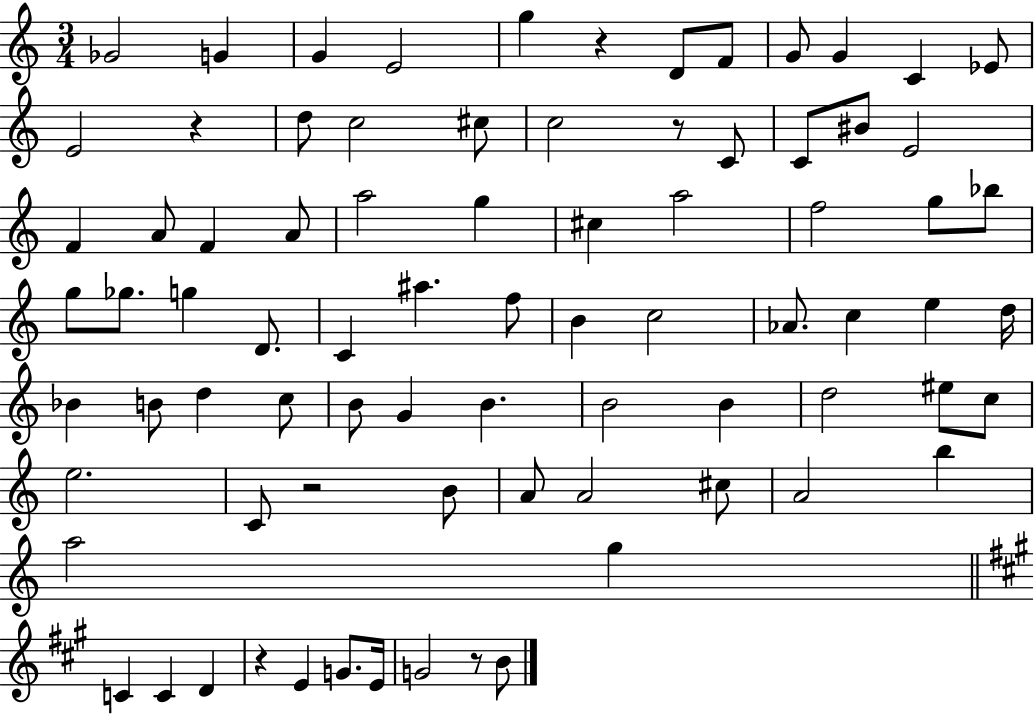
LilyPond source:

{
  \clef treble
  \numericTimeSignature
  \time 3/4
  \key c \major
  ges'2 g'4 | g'4 e'2 | g''4 r4 d'8 f'8 | g'8 g'4 c'4 ees'8 | \break e'2 r4 | d''8 c''2 cis''8 | c''2 r8 c'8 | c'8 bis'8 e'2 | \break f'4 a'8 f'4 a'8 | a''2 g''4 | cis''4 a''2 | f''2 g''8 bes''8 | \break g''8 ges''8. g''4 d'8. | c'4 ais''4. f''8 | b'4 c''2 | aes'8. c''4 e''4 d''16 | \break bes'4 b'8 d''4 c''8 | b'8 g'4 b'4. | b'2 b'4 | d''2 eis''8 c''8 | \break e''2. | c'8 r2 b'8 | a'8 a'2 cis''8 | a'2 b''4 | \break a''2 g''4 | \bar "||" \break \key a \major c'4 c'4 d'4 | r4 e'4 g'8. e'16 | g'2 r8 b'8 | \bar "|."
}